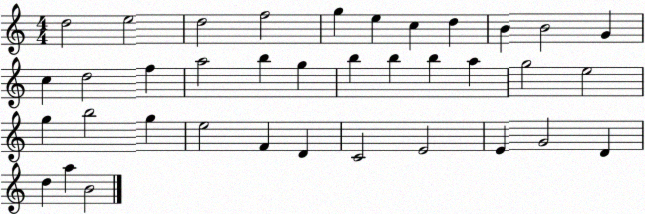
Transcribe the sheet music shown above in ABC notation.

X:1
T:
M:4/4
L:1/8
K:C
d4 e4 | d4 f4 | g2 e2 c2 d2 | B2 B4 G2 |
c2 d4 f2 | a4 b2 g2 | b2 b2 b2 a2 | g4 e4 |
g2 b4 g2 | e4 F2 D2 | C4 E4 | E2 G4 D2 |
d2 a2 B4 |]